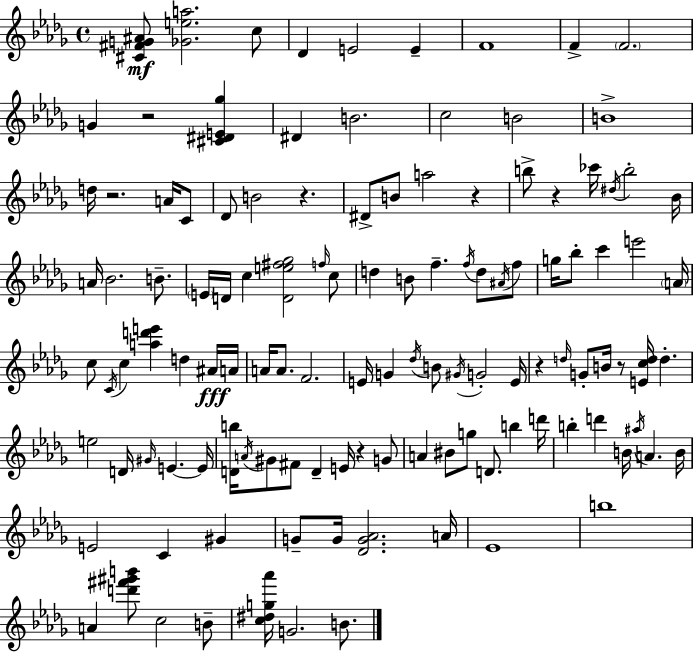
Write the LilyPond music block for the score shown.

{
  \clef treble
  \time 4/4
  \defaultTimeSignature
  \key bes \minor
  <cis' fis' g' ais'>8\mf <ges' e'' a''>2. c''8 | des'4 e'2 e'4-- | f'1 | f'4-> \parenthesize f'2. | \break g'4 r2 <cis' dis' e' ges''>4 | dis'4 b'2. | c''2 b'2 | b'1-> | \break d''16 r2. a'16 c'8 | des'8 b'2 r4. | dis'8-> b'8 a''2 r4 | b''8-> r4 ces'''16 \acciaccatura { dis''16 } b''2-. bes'16 | \break a'16 bes'2. b'8.-- | \parenthesize e'16 d'16 c''4 <d' e'' fis'' ges''>2 \grace { f''16 } c''8 | d''4 b'8 f''4.-- \acciaccatura { f''16 } d''8 \acciaccatura { ais'16 } f''8 | g''16 bes''8-. c'''4 e'''2 \parenthesize a'16 | \break c''8 \acciaccatura { c'16 } c''4 <a'' d''' e'''>4 d''4 ais'16\fff a'16 | a'16 a'8. f'2. | e'16 g'4 \acciaccatura { des''16 } b'8 \acciaccatura { gis'16 } g'2-. e'16 | r4 \grace { d''16 } g'8-. b'16 r8 <e' c'' d''>16 d''4.-. | \break e''2 d'16 \grace { gis'16 } e'4.~ e'16 | <d' b''>16 \acciaccatura { a'16 } gis'8 fis'8 d'4-- e'16 r4 g'8 | a'4 bis'8 g''8 d'8. b''4 d'''16 | b''4-. d'''4 b'16 \acciaccatura { ais''16 } a'4. b'16 | \break e'2 c'4 gis'4 | g'8-- g'16 <des' g' aes'>2. a'16 | ees'1 | b''1 | \break a'4 <d''' fis''' gis''' b'''>8 c''2 b'8-- | <c'' dis'' g'' aes'''>16 g'2. b'8. | \bar "|."
}